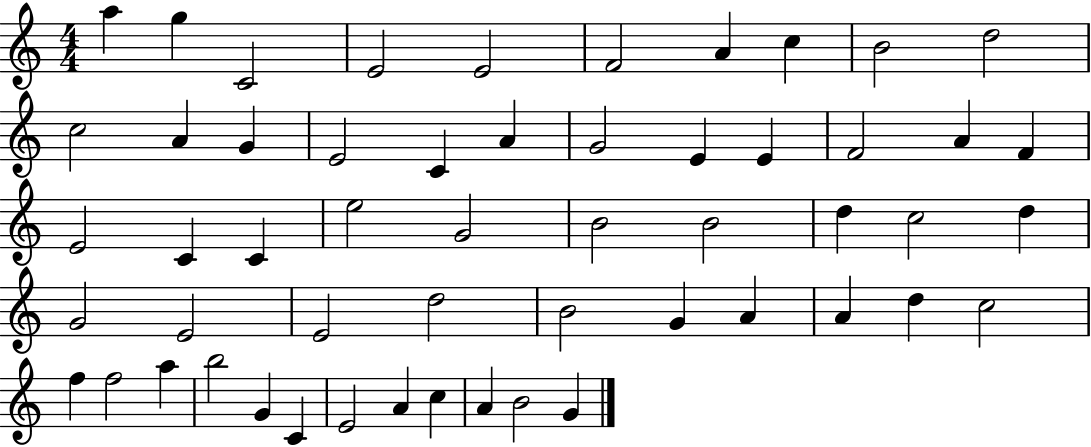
{
  \clef treble
  \numericTimeSignature
  \time 4/4
  \key c \major
  a''4 g''4 c'2 | e'2 e'2 | f'2 a'4 c''4 | b'2 d''2 | \break c''2 a'4 g'4 | e'2 c'4 a'4 | g'2 e'4 e'4 | f'2 a'4 f'4 | \break e'2 c'4 c'4 | e''2 g'2 | b'2 b'2 | d''4 c''2 d''4 | \break g'2 e'2 | e'2 d''2 | b'2 g'4 a'4 | a'4 d''4 c''2 | \break f''4 f''2 a''4 | b''2 g'4 c'4 | e'2 a'4 c''4 | a'4 b'2 g'4 | \break \bar "|."
}